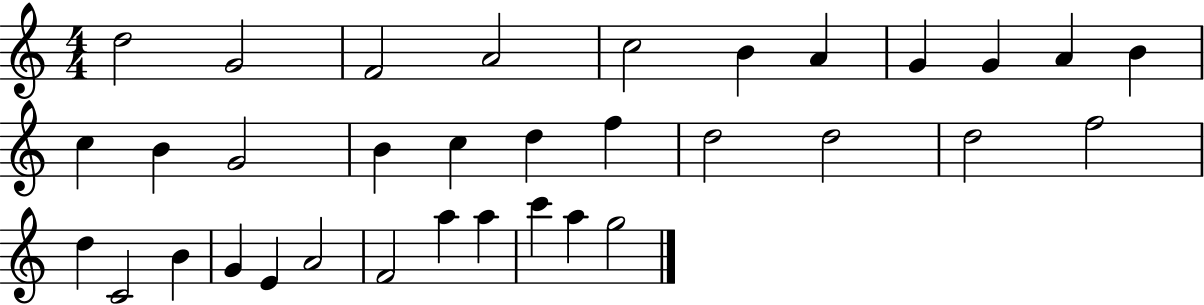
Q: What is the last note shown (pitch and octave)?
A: G5